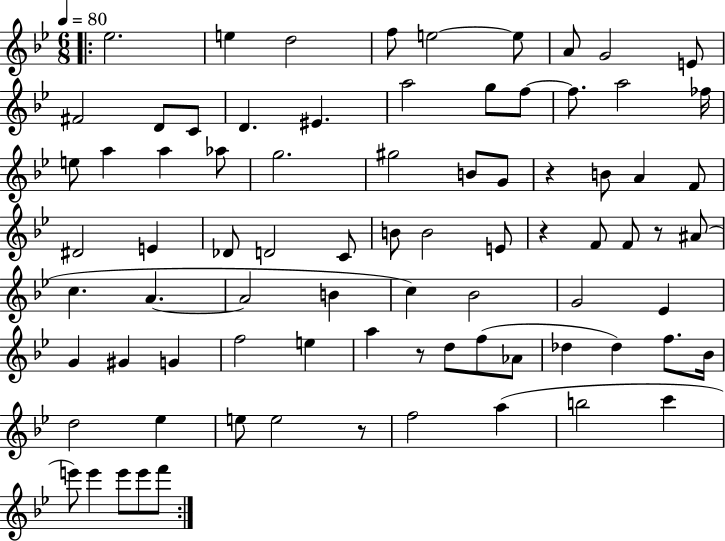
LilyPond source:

{
  \clef treble
  \numericTimeSignature
  \time 6/8
  \key bes \major
  \tempo 4 = 80
  \repeat volta 2 { \bar ".|:" ees''2. | e''4 d''2 | f''8 e''2~ e''8 | a'8 g'2 e'8 | \break fis'2 d'8 c'8 | d'4. eis'4. | a''2 g''8 f''8~ | f''8. a''2 fes''16 | \break e''8 a''4 a''4 aes''8 | g''2. | gis''2 b'8 g'8 | r4 b'8 a'4 f'8 | \break dis'2 e'4 | des'8 d'2 c'8 | b'8 b'2 e'8 | r4 f'8 f'8 r8 ais'8( | \break c''4. a'4.~ | a'2 b'4 | c''4) bes'2 | g'2 ees'4 | \break g'4 gis'4 g'4 | f''2 e''4 | a''4 r8 d''8 f''8( aes'8 | des''4 des''4) f''8. bes'16 | \break d''2 ees''4 | e''8 e''2 r8 | f''2 a''4( | b''2 c'''4 | \break e'''8) e'''4 e'''8 e'''8 f'''8 | }
}